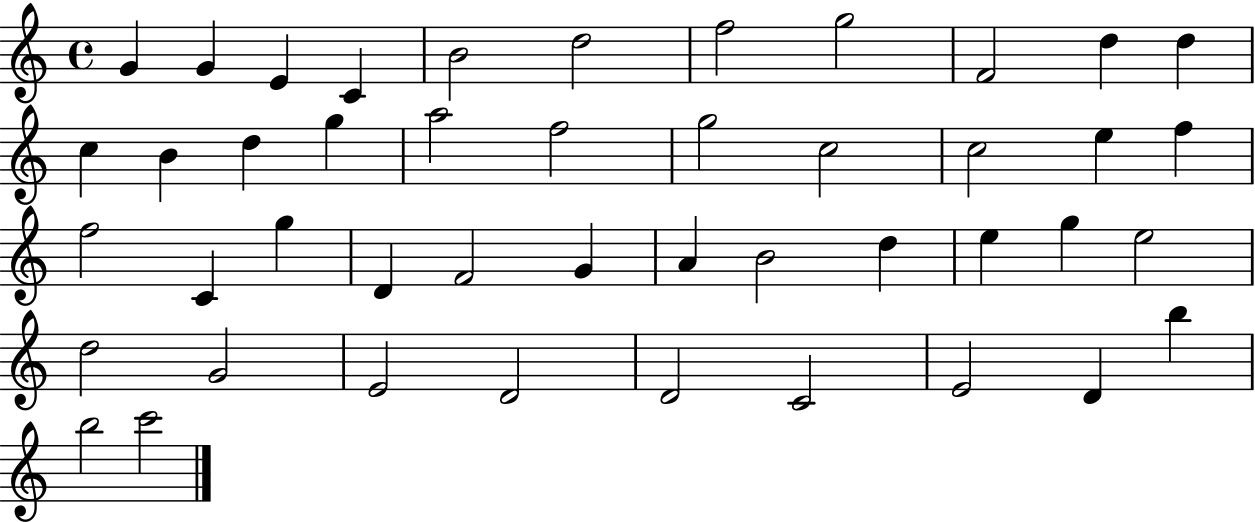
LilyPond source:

{
  \clef treble
  \time 4/4
  \defaultTimeSignature
  \key c \major
  g'4 g'4 e'4 c'4 | b'2 d''2 | f''2 g''2 | f'2 d''4 d''4 | \break c''4 b'4 d''4 g''4 | a''2 f''2 | g''2 c''2 | c''2 e''4 f''4 | \break f''2 c'4 g''4 | d'4 f'2 g'4 | a'4 b'2 d''4 | e''4 g''4 e''2 | \break d''2 g'2 | e'2 d'2 | d'2 c'2 | e'2 d'4 b''4 | \break b''2 c'''2 | \bar "|."
}